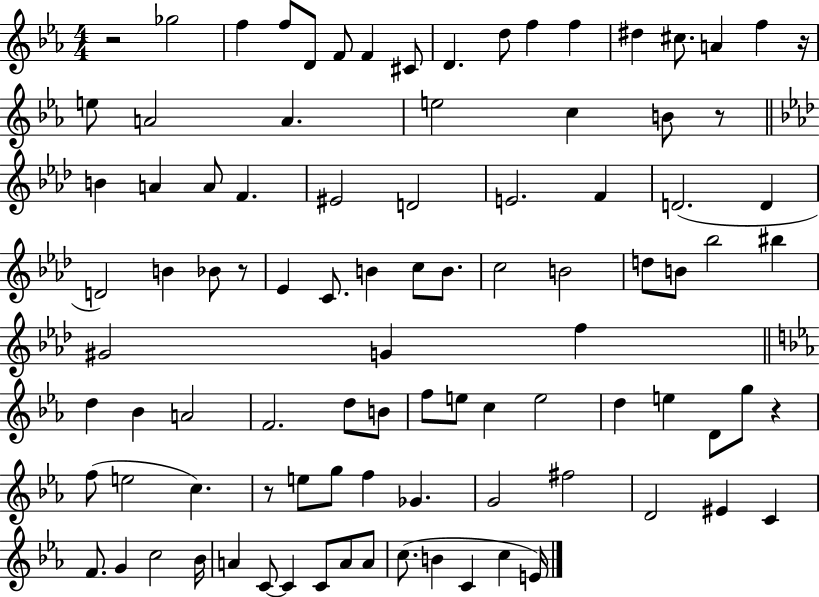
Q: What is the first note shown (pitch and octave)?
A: Gb5